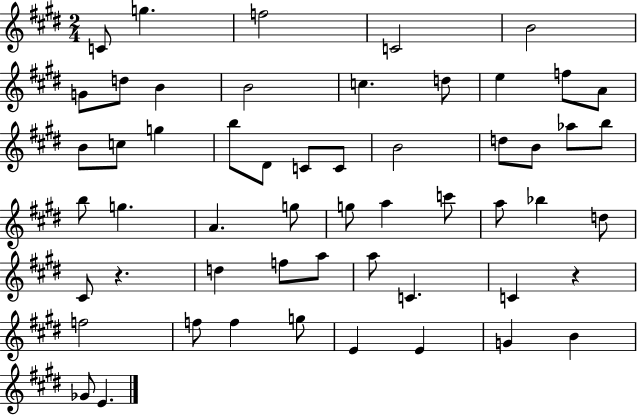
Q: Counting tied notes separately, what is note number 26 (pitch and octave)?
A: B5